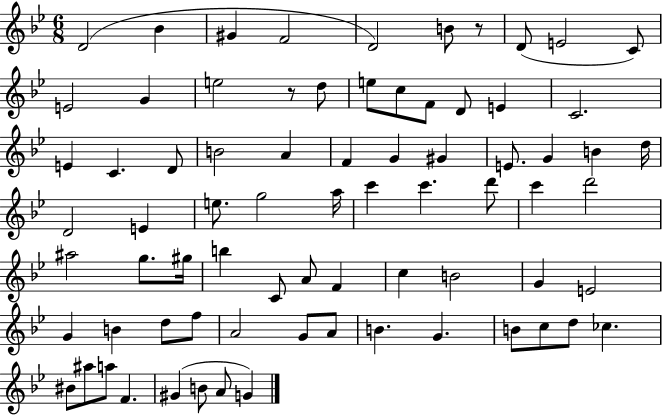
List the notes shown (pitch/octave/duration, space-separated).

D4/h Bb4/q G#4/q F4/h D4/h B4/e R/e D4/e E4/h C4/e E4/h G4/q E5/h R/e D5/e E5/e C5/e F4/e D4/e E4/q C4/h. E4/q C4/q. D4/e B4/h A4/q F4/q G4/q G#4/q E4/e. G4/q B4/q D5/s D4/h E4/q E5/e. G5/h A5/s C6/q C6/q. D6/e C6/q D6/h A#5/h G5/e. G#5/s B5/q C4/e A4/e F4/q C5/q B4/h G4/q E4/h G4/q B4/q D5/e F5/e A4/h G4/e A4/e B4/q. G4/q. B4/e C5/e D5/e Cb5/q. B#4/e A#5/e A5/e F4/q. G#4/q B4/e A4/e G4/q